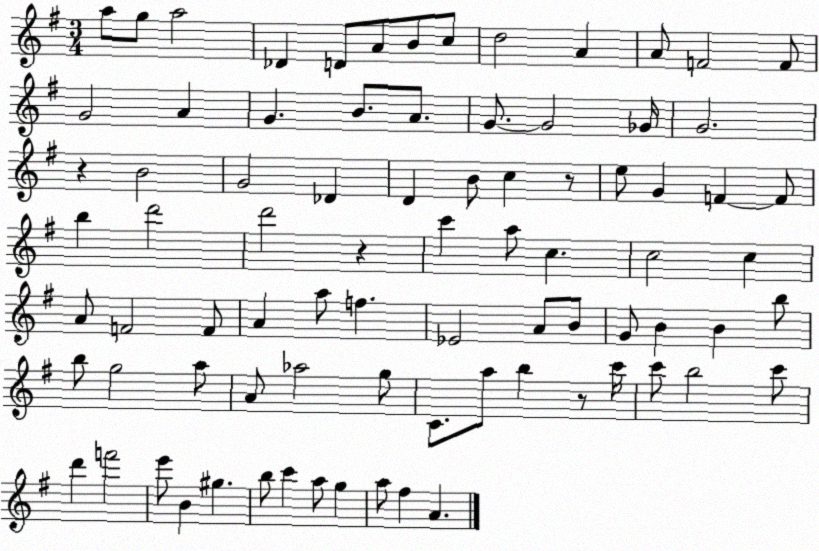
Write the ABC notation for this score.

X:1
T:
M:3/4
L:1/8
K:G
a g a4 | _D2 =D A B c | d4 A2 | A =F4 =F |
G4 A2 | G3 B3/2 A3/2 | G3/2- G4 _G/2 | G6 |
z2 B4 | G4 _D2 | D2 B c2 z | e G2 =F2- =F |
b2 d'4 | d'4 z2 | c'2 a c3 | c4 c2 |
A =F4 =F | A2 a =f3 | _E4 A B | G B2 B2 b |
b g4 a | A _a4 g | C3/2 a b2 z c'/2 | c' b4 c' |
d'2 =f'4 | e' B2 ^g3 | b c'2 a g2 | a f2 A3 |]